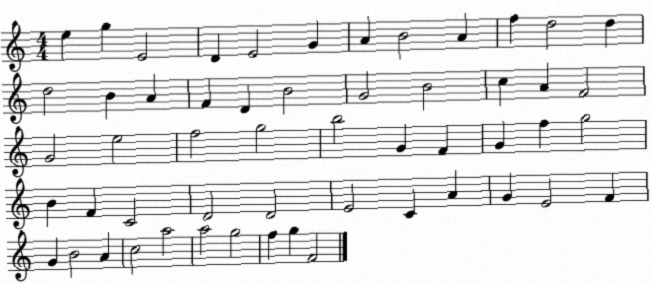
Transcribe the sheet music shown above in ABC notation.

X:1
T:
M:4/4
L:1/8
K:C
e2 g2 E4 | D2 E4 G2 | A2 B4 A2 | f2 d4 d2 |
d4 B2 A2 | F2 D2 B4 | G4 B4 | c2 A2 F4 |
G4 e4 | f4 g4 | b4 G2 F2 | G2 f2 g4 |
B2 F2 C4 | D4 D4 | E4 C2 A2 | G2 E4 F2 |
G2 B4 A2 | c4 a4 | a4 g4 | f2 g2 F4 |]